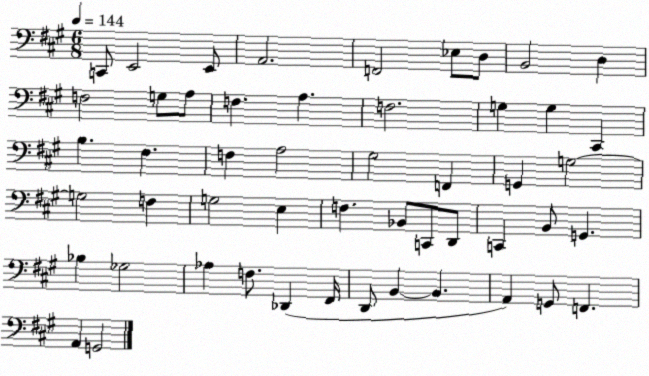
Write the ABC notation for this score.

X:1
T:
M:6/8
L:1/8
Q:1/4=144
K:A clef=bass
=C,, E,,4 E,, | A,,6 | =F,,4 _E, D, | B,,4 D,2 |
=F,4 =G, A, | =F,3 A,3 | =F,6 | =G,2 =G,2 C,,2 |
B,3 F,3 | =F,2 A,4 | G,4 =F,,2 | =G,,2 =G,4- |
=G,4 =F,2 | =G,4 E,2 | =F,3 _B,, =C,, D,, | =C,,2 B,, =G,,3 |
_B,2 _G,4 | _A,2 =F,3/2 (_D,,2 ^F,,/2 | D,, B,,2- B,,3 | A,,2) =G,, =F,,3 |
A,,2 =G,,4 |]